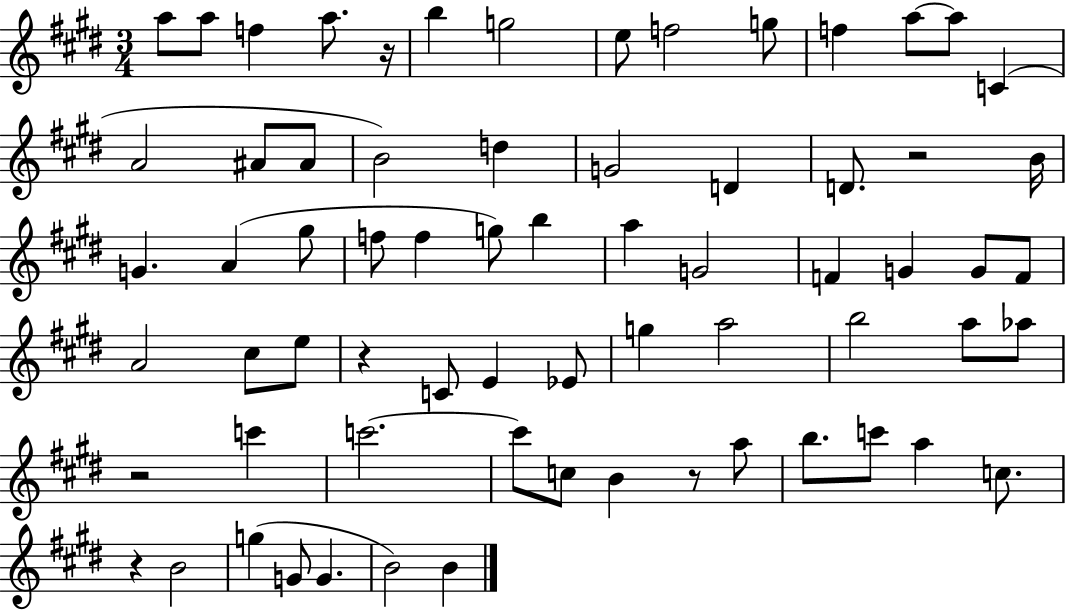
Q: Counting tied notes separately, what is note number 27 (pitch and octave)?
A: F5